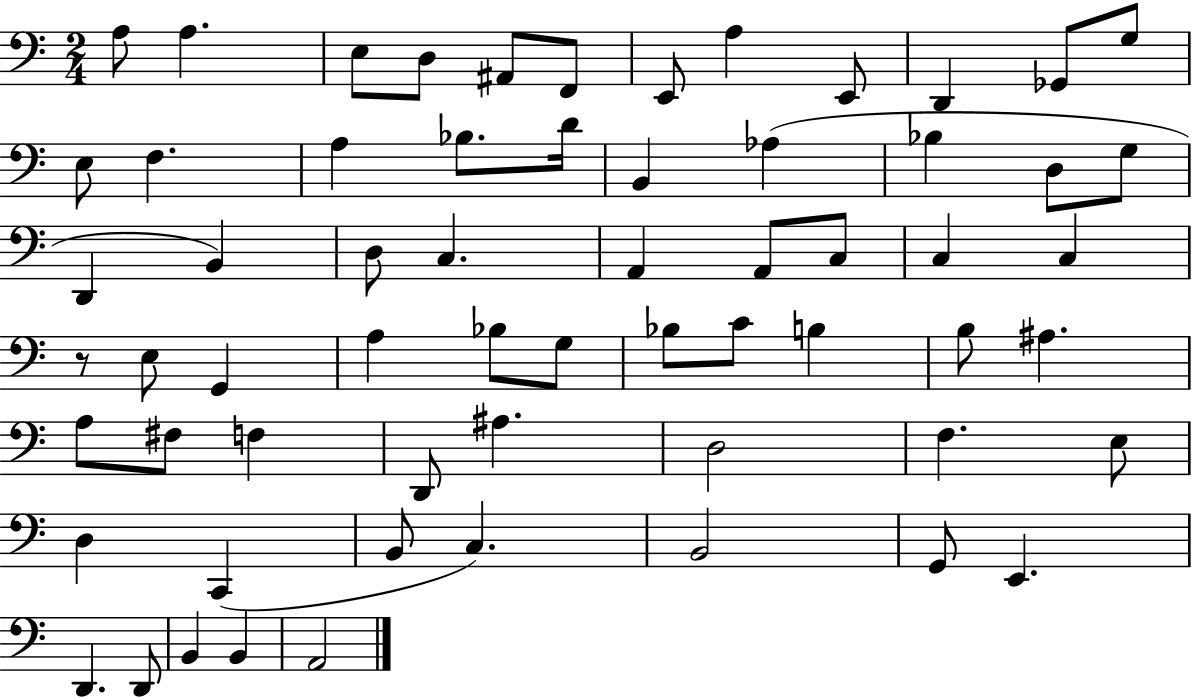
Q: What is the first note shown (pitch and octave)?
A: A3